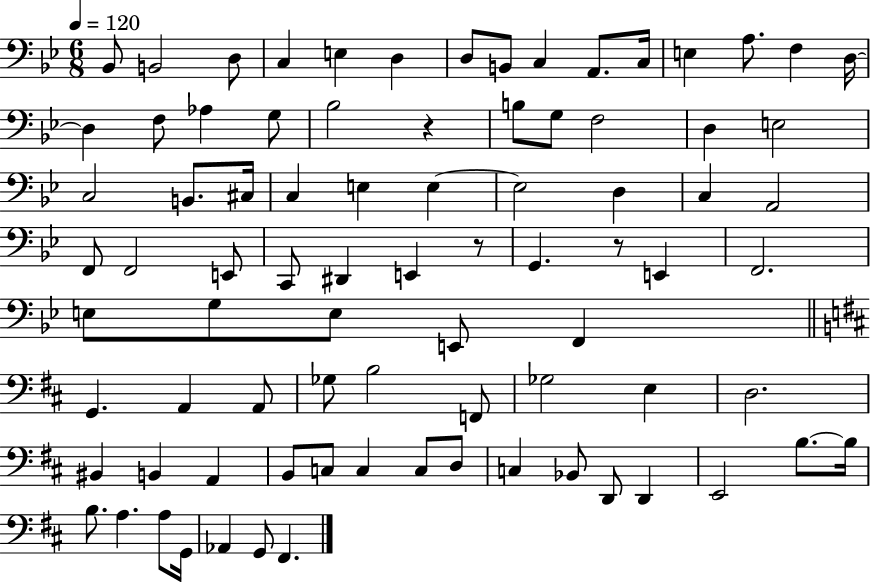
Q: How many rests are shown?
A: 3